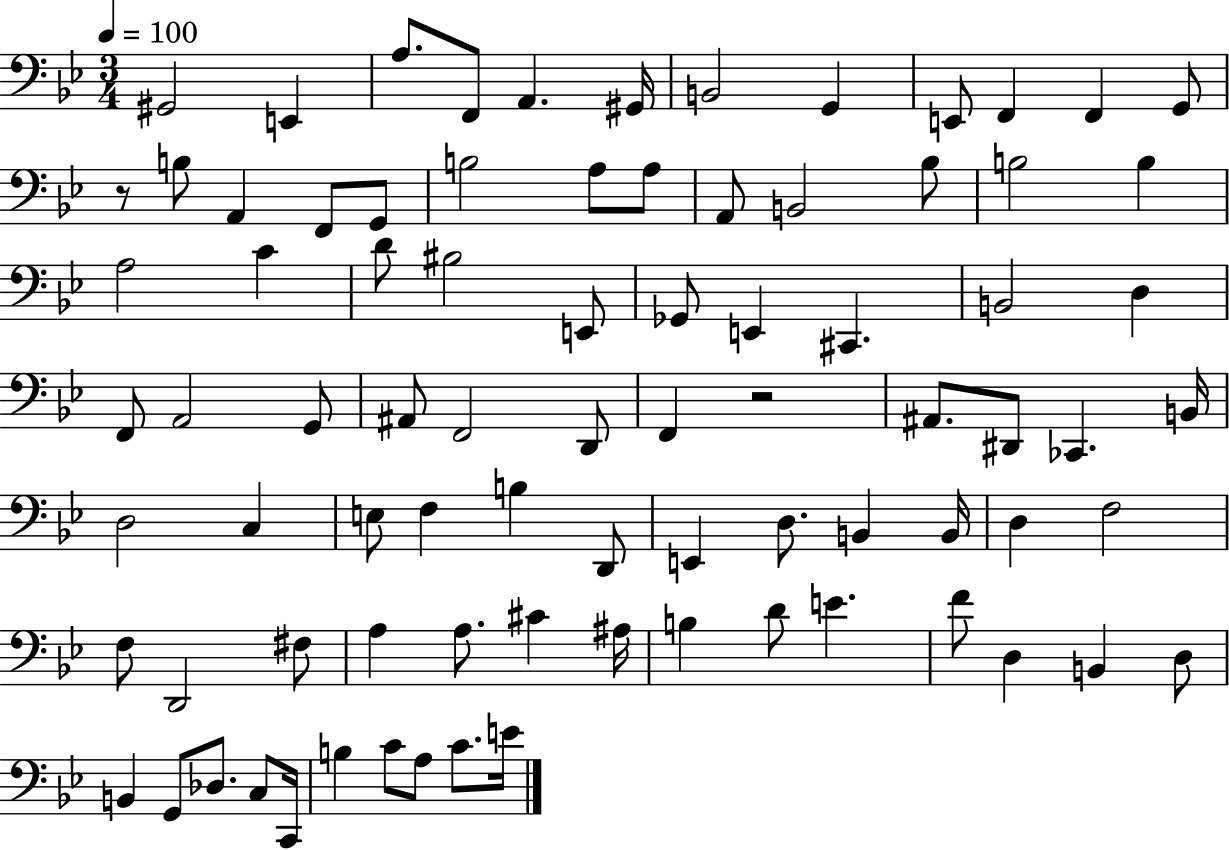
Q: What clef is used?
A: bass